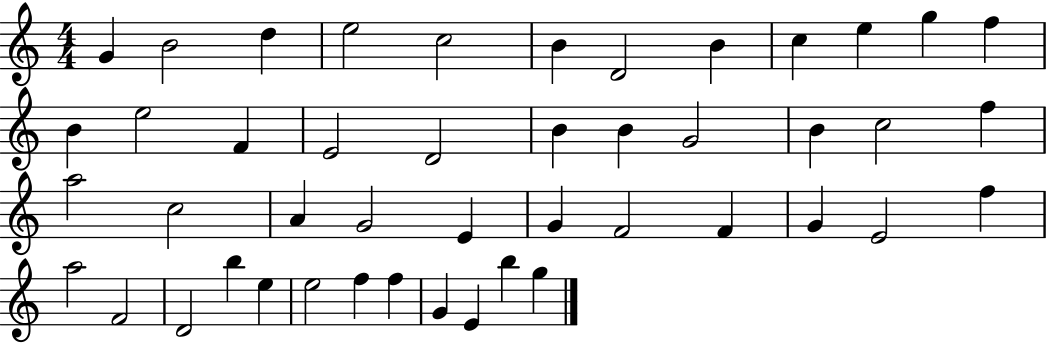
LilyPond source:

{
  \clef treble
  \numericTimeSignature
  \time 4/4
  \key c \major
  g'4 b'2 d''4 | e''2 c''2 | b'4 d'2 b'4 | c''4 e''4 g''4 f''4 | \break b'4 e''2 f'4 | e'2 d'2 | b'4 b'4 g'2 | b'4 c''2 f''4 | \break a''2 c''2 | a'4 g'2 e'4 | g'4 f'2 f'4 | g'4 e'2 f''4 | \break a''2 f'2 | d'2 b''4 e''4 | e''2 f''4 f''4 | g'4 e'4 b''4 g''4 | \break \bar "|."
}